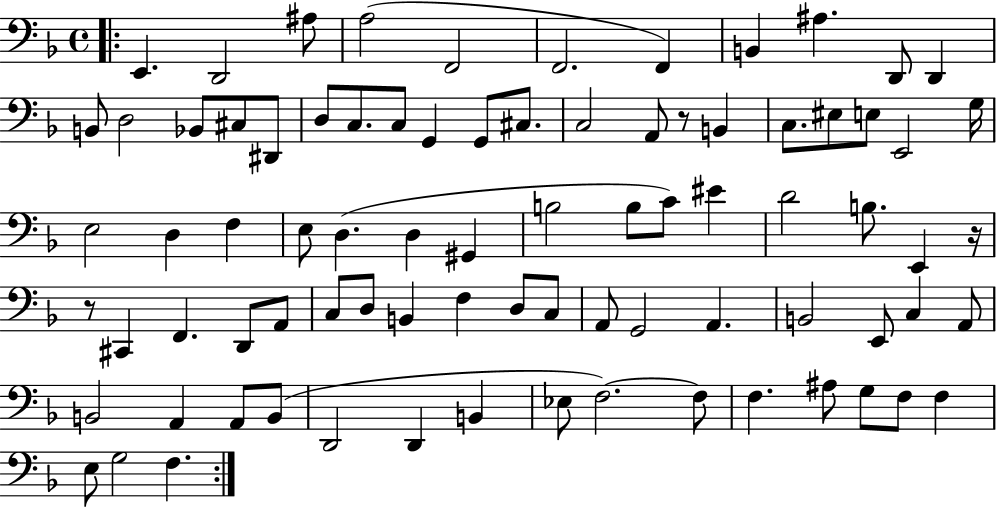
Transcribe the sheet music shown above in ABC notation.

X:1
T:
M:C
L:1/8
K:F clef=bass
|: E,,3 D,,4 ^A, | (A,4 F,,4 | F,,6 F,,2) | =B,,2 ^A,3 D,, D,,2 |
=B,, D,4 _B,, ^C, ^D,, | D, C,3/2 C, G,,2 G,, ^C,3/2 | C,4 A,, z =B,,2 | C,3/2 ^E, =E, =E,,4 G,/2 |
E,4 D,2 F,2 | E, (D,3 D,2 ^G,,2 | =B,4 =B, C) ^E2 | D4 =B,3/2 E,,2 z/2 |
z ^C,,2 F,,3 D,, A,, | C, D, =B,,2 F,2 D, C, | A,, G,,4 A,,3 | =B,,4 E,, C,2 A,, |
=B,,4 A,,2 A,, (=B,, | D,,4 D,,2 =B,,2 | _E, F,6-) F, | F,3 ^A, G, F, F,2 |
E, G,4 F,3 :|